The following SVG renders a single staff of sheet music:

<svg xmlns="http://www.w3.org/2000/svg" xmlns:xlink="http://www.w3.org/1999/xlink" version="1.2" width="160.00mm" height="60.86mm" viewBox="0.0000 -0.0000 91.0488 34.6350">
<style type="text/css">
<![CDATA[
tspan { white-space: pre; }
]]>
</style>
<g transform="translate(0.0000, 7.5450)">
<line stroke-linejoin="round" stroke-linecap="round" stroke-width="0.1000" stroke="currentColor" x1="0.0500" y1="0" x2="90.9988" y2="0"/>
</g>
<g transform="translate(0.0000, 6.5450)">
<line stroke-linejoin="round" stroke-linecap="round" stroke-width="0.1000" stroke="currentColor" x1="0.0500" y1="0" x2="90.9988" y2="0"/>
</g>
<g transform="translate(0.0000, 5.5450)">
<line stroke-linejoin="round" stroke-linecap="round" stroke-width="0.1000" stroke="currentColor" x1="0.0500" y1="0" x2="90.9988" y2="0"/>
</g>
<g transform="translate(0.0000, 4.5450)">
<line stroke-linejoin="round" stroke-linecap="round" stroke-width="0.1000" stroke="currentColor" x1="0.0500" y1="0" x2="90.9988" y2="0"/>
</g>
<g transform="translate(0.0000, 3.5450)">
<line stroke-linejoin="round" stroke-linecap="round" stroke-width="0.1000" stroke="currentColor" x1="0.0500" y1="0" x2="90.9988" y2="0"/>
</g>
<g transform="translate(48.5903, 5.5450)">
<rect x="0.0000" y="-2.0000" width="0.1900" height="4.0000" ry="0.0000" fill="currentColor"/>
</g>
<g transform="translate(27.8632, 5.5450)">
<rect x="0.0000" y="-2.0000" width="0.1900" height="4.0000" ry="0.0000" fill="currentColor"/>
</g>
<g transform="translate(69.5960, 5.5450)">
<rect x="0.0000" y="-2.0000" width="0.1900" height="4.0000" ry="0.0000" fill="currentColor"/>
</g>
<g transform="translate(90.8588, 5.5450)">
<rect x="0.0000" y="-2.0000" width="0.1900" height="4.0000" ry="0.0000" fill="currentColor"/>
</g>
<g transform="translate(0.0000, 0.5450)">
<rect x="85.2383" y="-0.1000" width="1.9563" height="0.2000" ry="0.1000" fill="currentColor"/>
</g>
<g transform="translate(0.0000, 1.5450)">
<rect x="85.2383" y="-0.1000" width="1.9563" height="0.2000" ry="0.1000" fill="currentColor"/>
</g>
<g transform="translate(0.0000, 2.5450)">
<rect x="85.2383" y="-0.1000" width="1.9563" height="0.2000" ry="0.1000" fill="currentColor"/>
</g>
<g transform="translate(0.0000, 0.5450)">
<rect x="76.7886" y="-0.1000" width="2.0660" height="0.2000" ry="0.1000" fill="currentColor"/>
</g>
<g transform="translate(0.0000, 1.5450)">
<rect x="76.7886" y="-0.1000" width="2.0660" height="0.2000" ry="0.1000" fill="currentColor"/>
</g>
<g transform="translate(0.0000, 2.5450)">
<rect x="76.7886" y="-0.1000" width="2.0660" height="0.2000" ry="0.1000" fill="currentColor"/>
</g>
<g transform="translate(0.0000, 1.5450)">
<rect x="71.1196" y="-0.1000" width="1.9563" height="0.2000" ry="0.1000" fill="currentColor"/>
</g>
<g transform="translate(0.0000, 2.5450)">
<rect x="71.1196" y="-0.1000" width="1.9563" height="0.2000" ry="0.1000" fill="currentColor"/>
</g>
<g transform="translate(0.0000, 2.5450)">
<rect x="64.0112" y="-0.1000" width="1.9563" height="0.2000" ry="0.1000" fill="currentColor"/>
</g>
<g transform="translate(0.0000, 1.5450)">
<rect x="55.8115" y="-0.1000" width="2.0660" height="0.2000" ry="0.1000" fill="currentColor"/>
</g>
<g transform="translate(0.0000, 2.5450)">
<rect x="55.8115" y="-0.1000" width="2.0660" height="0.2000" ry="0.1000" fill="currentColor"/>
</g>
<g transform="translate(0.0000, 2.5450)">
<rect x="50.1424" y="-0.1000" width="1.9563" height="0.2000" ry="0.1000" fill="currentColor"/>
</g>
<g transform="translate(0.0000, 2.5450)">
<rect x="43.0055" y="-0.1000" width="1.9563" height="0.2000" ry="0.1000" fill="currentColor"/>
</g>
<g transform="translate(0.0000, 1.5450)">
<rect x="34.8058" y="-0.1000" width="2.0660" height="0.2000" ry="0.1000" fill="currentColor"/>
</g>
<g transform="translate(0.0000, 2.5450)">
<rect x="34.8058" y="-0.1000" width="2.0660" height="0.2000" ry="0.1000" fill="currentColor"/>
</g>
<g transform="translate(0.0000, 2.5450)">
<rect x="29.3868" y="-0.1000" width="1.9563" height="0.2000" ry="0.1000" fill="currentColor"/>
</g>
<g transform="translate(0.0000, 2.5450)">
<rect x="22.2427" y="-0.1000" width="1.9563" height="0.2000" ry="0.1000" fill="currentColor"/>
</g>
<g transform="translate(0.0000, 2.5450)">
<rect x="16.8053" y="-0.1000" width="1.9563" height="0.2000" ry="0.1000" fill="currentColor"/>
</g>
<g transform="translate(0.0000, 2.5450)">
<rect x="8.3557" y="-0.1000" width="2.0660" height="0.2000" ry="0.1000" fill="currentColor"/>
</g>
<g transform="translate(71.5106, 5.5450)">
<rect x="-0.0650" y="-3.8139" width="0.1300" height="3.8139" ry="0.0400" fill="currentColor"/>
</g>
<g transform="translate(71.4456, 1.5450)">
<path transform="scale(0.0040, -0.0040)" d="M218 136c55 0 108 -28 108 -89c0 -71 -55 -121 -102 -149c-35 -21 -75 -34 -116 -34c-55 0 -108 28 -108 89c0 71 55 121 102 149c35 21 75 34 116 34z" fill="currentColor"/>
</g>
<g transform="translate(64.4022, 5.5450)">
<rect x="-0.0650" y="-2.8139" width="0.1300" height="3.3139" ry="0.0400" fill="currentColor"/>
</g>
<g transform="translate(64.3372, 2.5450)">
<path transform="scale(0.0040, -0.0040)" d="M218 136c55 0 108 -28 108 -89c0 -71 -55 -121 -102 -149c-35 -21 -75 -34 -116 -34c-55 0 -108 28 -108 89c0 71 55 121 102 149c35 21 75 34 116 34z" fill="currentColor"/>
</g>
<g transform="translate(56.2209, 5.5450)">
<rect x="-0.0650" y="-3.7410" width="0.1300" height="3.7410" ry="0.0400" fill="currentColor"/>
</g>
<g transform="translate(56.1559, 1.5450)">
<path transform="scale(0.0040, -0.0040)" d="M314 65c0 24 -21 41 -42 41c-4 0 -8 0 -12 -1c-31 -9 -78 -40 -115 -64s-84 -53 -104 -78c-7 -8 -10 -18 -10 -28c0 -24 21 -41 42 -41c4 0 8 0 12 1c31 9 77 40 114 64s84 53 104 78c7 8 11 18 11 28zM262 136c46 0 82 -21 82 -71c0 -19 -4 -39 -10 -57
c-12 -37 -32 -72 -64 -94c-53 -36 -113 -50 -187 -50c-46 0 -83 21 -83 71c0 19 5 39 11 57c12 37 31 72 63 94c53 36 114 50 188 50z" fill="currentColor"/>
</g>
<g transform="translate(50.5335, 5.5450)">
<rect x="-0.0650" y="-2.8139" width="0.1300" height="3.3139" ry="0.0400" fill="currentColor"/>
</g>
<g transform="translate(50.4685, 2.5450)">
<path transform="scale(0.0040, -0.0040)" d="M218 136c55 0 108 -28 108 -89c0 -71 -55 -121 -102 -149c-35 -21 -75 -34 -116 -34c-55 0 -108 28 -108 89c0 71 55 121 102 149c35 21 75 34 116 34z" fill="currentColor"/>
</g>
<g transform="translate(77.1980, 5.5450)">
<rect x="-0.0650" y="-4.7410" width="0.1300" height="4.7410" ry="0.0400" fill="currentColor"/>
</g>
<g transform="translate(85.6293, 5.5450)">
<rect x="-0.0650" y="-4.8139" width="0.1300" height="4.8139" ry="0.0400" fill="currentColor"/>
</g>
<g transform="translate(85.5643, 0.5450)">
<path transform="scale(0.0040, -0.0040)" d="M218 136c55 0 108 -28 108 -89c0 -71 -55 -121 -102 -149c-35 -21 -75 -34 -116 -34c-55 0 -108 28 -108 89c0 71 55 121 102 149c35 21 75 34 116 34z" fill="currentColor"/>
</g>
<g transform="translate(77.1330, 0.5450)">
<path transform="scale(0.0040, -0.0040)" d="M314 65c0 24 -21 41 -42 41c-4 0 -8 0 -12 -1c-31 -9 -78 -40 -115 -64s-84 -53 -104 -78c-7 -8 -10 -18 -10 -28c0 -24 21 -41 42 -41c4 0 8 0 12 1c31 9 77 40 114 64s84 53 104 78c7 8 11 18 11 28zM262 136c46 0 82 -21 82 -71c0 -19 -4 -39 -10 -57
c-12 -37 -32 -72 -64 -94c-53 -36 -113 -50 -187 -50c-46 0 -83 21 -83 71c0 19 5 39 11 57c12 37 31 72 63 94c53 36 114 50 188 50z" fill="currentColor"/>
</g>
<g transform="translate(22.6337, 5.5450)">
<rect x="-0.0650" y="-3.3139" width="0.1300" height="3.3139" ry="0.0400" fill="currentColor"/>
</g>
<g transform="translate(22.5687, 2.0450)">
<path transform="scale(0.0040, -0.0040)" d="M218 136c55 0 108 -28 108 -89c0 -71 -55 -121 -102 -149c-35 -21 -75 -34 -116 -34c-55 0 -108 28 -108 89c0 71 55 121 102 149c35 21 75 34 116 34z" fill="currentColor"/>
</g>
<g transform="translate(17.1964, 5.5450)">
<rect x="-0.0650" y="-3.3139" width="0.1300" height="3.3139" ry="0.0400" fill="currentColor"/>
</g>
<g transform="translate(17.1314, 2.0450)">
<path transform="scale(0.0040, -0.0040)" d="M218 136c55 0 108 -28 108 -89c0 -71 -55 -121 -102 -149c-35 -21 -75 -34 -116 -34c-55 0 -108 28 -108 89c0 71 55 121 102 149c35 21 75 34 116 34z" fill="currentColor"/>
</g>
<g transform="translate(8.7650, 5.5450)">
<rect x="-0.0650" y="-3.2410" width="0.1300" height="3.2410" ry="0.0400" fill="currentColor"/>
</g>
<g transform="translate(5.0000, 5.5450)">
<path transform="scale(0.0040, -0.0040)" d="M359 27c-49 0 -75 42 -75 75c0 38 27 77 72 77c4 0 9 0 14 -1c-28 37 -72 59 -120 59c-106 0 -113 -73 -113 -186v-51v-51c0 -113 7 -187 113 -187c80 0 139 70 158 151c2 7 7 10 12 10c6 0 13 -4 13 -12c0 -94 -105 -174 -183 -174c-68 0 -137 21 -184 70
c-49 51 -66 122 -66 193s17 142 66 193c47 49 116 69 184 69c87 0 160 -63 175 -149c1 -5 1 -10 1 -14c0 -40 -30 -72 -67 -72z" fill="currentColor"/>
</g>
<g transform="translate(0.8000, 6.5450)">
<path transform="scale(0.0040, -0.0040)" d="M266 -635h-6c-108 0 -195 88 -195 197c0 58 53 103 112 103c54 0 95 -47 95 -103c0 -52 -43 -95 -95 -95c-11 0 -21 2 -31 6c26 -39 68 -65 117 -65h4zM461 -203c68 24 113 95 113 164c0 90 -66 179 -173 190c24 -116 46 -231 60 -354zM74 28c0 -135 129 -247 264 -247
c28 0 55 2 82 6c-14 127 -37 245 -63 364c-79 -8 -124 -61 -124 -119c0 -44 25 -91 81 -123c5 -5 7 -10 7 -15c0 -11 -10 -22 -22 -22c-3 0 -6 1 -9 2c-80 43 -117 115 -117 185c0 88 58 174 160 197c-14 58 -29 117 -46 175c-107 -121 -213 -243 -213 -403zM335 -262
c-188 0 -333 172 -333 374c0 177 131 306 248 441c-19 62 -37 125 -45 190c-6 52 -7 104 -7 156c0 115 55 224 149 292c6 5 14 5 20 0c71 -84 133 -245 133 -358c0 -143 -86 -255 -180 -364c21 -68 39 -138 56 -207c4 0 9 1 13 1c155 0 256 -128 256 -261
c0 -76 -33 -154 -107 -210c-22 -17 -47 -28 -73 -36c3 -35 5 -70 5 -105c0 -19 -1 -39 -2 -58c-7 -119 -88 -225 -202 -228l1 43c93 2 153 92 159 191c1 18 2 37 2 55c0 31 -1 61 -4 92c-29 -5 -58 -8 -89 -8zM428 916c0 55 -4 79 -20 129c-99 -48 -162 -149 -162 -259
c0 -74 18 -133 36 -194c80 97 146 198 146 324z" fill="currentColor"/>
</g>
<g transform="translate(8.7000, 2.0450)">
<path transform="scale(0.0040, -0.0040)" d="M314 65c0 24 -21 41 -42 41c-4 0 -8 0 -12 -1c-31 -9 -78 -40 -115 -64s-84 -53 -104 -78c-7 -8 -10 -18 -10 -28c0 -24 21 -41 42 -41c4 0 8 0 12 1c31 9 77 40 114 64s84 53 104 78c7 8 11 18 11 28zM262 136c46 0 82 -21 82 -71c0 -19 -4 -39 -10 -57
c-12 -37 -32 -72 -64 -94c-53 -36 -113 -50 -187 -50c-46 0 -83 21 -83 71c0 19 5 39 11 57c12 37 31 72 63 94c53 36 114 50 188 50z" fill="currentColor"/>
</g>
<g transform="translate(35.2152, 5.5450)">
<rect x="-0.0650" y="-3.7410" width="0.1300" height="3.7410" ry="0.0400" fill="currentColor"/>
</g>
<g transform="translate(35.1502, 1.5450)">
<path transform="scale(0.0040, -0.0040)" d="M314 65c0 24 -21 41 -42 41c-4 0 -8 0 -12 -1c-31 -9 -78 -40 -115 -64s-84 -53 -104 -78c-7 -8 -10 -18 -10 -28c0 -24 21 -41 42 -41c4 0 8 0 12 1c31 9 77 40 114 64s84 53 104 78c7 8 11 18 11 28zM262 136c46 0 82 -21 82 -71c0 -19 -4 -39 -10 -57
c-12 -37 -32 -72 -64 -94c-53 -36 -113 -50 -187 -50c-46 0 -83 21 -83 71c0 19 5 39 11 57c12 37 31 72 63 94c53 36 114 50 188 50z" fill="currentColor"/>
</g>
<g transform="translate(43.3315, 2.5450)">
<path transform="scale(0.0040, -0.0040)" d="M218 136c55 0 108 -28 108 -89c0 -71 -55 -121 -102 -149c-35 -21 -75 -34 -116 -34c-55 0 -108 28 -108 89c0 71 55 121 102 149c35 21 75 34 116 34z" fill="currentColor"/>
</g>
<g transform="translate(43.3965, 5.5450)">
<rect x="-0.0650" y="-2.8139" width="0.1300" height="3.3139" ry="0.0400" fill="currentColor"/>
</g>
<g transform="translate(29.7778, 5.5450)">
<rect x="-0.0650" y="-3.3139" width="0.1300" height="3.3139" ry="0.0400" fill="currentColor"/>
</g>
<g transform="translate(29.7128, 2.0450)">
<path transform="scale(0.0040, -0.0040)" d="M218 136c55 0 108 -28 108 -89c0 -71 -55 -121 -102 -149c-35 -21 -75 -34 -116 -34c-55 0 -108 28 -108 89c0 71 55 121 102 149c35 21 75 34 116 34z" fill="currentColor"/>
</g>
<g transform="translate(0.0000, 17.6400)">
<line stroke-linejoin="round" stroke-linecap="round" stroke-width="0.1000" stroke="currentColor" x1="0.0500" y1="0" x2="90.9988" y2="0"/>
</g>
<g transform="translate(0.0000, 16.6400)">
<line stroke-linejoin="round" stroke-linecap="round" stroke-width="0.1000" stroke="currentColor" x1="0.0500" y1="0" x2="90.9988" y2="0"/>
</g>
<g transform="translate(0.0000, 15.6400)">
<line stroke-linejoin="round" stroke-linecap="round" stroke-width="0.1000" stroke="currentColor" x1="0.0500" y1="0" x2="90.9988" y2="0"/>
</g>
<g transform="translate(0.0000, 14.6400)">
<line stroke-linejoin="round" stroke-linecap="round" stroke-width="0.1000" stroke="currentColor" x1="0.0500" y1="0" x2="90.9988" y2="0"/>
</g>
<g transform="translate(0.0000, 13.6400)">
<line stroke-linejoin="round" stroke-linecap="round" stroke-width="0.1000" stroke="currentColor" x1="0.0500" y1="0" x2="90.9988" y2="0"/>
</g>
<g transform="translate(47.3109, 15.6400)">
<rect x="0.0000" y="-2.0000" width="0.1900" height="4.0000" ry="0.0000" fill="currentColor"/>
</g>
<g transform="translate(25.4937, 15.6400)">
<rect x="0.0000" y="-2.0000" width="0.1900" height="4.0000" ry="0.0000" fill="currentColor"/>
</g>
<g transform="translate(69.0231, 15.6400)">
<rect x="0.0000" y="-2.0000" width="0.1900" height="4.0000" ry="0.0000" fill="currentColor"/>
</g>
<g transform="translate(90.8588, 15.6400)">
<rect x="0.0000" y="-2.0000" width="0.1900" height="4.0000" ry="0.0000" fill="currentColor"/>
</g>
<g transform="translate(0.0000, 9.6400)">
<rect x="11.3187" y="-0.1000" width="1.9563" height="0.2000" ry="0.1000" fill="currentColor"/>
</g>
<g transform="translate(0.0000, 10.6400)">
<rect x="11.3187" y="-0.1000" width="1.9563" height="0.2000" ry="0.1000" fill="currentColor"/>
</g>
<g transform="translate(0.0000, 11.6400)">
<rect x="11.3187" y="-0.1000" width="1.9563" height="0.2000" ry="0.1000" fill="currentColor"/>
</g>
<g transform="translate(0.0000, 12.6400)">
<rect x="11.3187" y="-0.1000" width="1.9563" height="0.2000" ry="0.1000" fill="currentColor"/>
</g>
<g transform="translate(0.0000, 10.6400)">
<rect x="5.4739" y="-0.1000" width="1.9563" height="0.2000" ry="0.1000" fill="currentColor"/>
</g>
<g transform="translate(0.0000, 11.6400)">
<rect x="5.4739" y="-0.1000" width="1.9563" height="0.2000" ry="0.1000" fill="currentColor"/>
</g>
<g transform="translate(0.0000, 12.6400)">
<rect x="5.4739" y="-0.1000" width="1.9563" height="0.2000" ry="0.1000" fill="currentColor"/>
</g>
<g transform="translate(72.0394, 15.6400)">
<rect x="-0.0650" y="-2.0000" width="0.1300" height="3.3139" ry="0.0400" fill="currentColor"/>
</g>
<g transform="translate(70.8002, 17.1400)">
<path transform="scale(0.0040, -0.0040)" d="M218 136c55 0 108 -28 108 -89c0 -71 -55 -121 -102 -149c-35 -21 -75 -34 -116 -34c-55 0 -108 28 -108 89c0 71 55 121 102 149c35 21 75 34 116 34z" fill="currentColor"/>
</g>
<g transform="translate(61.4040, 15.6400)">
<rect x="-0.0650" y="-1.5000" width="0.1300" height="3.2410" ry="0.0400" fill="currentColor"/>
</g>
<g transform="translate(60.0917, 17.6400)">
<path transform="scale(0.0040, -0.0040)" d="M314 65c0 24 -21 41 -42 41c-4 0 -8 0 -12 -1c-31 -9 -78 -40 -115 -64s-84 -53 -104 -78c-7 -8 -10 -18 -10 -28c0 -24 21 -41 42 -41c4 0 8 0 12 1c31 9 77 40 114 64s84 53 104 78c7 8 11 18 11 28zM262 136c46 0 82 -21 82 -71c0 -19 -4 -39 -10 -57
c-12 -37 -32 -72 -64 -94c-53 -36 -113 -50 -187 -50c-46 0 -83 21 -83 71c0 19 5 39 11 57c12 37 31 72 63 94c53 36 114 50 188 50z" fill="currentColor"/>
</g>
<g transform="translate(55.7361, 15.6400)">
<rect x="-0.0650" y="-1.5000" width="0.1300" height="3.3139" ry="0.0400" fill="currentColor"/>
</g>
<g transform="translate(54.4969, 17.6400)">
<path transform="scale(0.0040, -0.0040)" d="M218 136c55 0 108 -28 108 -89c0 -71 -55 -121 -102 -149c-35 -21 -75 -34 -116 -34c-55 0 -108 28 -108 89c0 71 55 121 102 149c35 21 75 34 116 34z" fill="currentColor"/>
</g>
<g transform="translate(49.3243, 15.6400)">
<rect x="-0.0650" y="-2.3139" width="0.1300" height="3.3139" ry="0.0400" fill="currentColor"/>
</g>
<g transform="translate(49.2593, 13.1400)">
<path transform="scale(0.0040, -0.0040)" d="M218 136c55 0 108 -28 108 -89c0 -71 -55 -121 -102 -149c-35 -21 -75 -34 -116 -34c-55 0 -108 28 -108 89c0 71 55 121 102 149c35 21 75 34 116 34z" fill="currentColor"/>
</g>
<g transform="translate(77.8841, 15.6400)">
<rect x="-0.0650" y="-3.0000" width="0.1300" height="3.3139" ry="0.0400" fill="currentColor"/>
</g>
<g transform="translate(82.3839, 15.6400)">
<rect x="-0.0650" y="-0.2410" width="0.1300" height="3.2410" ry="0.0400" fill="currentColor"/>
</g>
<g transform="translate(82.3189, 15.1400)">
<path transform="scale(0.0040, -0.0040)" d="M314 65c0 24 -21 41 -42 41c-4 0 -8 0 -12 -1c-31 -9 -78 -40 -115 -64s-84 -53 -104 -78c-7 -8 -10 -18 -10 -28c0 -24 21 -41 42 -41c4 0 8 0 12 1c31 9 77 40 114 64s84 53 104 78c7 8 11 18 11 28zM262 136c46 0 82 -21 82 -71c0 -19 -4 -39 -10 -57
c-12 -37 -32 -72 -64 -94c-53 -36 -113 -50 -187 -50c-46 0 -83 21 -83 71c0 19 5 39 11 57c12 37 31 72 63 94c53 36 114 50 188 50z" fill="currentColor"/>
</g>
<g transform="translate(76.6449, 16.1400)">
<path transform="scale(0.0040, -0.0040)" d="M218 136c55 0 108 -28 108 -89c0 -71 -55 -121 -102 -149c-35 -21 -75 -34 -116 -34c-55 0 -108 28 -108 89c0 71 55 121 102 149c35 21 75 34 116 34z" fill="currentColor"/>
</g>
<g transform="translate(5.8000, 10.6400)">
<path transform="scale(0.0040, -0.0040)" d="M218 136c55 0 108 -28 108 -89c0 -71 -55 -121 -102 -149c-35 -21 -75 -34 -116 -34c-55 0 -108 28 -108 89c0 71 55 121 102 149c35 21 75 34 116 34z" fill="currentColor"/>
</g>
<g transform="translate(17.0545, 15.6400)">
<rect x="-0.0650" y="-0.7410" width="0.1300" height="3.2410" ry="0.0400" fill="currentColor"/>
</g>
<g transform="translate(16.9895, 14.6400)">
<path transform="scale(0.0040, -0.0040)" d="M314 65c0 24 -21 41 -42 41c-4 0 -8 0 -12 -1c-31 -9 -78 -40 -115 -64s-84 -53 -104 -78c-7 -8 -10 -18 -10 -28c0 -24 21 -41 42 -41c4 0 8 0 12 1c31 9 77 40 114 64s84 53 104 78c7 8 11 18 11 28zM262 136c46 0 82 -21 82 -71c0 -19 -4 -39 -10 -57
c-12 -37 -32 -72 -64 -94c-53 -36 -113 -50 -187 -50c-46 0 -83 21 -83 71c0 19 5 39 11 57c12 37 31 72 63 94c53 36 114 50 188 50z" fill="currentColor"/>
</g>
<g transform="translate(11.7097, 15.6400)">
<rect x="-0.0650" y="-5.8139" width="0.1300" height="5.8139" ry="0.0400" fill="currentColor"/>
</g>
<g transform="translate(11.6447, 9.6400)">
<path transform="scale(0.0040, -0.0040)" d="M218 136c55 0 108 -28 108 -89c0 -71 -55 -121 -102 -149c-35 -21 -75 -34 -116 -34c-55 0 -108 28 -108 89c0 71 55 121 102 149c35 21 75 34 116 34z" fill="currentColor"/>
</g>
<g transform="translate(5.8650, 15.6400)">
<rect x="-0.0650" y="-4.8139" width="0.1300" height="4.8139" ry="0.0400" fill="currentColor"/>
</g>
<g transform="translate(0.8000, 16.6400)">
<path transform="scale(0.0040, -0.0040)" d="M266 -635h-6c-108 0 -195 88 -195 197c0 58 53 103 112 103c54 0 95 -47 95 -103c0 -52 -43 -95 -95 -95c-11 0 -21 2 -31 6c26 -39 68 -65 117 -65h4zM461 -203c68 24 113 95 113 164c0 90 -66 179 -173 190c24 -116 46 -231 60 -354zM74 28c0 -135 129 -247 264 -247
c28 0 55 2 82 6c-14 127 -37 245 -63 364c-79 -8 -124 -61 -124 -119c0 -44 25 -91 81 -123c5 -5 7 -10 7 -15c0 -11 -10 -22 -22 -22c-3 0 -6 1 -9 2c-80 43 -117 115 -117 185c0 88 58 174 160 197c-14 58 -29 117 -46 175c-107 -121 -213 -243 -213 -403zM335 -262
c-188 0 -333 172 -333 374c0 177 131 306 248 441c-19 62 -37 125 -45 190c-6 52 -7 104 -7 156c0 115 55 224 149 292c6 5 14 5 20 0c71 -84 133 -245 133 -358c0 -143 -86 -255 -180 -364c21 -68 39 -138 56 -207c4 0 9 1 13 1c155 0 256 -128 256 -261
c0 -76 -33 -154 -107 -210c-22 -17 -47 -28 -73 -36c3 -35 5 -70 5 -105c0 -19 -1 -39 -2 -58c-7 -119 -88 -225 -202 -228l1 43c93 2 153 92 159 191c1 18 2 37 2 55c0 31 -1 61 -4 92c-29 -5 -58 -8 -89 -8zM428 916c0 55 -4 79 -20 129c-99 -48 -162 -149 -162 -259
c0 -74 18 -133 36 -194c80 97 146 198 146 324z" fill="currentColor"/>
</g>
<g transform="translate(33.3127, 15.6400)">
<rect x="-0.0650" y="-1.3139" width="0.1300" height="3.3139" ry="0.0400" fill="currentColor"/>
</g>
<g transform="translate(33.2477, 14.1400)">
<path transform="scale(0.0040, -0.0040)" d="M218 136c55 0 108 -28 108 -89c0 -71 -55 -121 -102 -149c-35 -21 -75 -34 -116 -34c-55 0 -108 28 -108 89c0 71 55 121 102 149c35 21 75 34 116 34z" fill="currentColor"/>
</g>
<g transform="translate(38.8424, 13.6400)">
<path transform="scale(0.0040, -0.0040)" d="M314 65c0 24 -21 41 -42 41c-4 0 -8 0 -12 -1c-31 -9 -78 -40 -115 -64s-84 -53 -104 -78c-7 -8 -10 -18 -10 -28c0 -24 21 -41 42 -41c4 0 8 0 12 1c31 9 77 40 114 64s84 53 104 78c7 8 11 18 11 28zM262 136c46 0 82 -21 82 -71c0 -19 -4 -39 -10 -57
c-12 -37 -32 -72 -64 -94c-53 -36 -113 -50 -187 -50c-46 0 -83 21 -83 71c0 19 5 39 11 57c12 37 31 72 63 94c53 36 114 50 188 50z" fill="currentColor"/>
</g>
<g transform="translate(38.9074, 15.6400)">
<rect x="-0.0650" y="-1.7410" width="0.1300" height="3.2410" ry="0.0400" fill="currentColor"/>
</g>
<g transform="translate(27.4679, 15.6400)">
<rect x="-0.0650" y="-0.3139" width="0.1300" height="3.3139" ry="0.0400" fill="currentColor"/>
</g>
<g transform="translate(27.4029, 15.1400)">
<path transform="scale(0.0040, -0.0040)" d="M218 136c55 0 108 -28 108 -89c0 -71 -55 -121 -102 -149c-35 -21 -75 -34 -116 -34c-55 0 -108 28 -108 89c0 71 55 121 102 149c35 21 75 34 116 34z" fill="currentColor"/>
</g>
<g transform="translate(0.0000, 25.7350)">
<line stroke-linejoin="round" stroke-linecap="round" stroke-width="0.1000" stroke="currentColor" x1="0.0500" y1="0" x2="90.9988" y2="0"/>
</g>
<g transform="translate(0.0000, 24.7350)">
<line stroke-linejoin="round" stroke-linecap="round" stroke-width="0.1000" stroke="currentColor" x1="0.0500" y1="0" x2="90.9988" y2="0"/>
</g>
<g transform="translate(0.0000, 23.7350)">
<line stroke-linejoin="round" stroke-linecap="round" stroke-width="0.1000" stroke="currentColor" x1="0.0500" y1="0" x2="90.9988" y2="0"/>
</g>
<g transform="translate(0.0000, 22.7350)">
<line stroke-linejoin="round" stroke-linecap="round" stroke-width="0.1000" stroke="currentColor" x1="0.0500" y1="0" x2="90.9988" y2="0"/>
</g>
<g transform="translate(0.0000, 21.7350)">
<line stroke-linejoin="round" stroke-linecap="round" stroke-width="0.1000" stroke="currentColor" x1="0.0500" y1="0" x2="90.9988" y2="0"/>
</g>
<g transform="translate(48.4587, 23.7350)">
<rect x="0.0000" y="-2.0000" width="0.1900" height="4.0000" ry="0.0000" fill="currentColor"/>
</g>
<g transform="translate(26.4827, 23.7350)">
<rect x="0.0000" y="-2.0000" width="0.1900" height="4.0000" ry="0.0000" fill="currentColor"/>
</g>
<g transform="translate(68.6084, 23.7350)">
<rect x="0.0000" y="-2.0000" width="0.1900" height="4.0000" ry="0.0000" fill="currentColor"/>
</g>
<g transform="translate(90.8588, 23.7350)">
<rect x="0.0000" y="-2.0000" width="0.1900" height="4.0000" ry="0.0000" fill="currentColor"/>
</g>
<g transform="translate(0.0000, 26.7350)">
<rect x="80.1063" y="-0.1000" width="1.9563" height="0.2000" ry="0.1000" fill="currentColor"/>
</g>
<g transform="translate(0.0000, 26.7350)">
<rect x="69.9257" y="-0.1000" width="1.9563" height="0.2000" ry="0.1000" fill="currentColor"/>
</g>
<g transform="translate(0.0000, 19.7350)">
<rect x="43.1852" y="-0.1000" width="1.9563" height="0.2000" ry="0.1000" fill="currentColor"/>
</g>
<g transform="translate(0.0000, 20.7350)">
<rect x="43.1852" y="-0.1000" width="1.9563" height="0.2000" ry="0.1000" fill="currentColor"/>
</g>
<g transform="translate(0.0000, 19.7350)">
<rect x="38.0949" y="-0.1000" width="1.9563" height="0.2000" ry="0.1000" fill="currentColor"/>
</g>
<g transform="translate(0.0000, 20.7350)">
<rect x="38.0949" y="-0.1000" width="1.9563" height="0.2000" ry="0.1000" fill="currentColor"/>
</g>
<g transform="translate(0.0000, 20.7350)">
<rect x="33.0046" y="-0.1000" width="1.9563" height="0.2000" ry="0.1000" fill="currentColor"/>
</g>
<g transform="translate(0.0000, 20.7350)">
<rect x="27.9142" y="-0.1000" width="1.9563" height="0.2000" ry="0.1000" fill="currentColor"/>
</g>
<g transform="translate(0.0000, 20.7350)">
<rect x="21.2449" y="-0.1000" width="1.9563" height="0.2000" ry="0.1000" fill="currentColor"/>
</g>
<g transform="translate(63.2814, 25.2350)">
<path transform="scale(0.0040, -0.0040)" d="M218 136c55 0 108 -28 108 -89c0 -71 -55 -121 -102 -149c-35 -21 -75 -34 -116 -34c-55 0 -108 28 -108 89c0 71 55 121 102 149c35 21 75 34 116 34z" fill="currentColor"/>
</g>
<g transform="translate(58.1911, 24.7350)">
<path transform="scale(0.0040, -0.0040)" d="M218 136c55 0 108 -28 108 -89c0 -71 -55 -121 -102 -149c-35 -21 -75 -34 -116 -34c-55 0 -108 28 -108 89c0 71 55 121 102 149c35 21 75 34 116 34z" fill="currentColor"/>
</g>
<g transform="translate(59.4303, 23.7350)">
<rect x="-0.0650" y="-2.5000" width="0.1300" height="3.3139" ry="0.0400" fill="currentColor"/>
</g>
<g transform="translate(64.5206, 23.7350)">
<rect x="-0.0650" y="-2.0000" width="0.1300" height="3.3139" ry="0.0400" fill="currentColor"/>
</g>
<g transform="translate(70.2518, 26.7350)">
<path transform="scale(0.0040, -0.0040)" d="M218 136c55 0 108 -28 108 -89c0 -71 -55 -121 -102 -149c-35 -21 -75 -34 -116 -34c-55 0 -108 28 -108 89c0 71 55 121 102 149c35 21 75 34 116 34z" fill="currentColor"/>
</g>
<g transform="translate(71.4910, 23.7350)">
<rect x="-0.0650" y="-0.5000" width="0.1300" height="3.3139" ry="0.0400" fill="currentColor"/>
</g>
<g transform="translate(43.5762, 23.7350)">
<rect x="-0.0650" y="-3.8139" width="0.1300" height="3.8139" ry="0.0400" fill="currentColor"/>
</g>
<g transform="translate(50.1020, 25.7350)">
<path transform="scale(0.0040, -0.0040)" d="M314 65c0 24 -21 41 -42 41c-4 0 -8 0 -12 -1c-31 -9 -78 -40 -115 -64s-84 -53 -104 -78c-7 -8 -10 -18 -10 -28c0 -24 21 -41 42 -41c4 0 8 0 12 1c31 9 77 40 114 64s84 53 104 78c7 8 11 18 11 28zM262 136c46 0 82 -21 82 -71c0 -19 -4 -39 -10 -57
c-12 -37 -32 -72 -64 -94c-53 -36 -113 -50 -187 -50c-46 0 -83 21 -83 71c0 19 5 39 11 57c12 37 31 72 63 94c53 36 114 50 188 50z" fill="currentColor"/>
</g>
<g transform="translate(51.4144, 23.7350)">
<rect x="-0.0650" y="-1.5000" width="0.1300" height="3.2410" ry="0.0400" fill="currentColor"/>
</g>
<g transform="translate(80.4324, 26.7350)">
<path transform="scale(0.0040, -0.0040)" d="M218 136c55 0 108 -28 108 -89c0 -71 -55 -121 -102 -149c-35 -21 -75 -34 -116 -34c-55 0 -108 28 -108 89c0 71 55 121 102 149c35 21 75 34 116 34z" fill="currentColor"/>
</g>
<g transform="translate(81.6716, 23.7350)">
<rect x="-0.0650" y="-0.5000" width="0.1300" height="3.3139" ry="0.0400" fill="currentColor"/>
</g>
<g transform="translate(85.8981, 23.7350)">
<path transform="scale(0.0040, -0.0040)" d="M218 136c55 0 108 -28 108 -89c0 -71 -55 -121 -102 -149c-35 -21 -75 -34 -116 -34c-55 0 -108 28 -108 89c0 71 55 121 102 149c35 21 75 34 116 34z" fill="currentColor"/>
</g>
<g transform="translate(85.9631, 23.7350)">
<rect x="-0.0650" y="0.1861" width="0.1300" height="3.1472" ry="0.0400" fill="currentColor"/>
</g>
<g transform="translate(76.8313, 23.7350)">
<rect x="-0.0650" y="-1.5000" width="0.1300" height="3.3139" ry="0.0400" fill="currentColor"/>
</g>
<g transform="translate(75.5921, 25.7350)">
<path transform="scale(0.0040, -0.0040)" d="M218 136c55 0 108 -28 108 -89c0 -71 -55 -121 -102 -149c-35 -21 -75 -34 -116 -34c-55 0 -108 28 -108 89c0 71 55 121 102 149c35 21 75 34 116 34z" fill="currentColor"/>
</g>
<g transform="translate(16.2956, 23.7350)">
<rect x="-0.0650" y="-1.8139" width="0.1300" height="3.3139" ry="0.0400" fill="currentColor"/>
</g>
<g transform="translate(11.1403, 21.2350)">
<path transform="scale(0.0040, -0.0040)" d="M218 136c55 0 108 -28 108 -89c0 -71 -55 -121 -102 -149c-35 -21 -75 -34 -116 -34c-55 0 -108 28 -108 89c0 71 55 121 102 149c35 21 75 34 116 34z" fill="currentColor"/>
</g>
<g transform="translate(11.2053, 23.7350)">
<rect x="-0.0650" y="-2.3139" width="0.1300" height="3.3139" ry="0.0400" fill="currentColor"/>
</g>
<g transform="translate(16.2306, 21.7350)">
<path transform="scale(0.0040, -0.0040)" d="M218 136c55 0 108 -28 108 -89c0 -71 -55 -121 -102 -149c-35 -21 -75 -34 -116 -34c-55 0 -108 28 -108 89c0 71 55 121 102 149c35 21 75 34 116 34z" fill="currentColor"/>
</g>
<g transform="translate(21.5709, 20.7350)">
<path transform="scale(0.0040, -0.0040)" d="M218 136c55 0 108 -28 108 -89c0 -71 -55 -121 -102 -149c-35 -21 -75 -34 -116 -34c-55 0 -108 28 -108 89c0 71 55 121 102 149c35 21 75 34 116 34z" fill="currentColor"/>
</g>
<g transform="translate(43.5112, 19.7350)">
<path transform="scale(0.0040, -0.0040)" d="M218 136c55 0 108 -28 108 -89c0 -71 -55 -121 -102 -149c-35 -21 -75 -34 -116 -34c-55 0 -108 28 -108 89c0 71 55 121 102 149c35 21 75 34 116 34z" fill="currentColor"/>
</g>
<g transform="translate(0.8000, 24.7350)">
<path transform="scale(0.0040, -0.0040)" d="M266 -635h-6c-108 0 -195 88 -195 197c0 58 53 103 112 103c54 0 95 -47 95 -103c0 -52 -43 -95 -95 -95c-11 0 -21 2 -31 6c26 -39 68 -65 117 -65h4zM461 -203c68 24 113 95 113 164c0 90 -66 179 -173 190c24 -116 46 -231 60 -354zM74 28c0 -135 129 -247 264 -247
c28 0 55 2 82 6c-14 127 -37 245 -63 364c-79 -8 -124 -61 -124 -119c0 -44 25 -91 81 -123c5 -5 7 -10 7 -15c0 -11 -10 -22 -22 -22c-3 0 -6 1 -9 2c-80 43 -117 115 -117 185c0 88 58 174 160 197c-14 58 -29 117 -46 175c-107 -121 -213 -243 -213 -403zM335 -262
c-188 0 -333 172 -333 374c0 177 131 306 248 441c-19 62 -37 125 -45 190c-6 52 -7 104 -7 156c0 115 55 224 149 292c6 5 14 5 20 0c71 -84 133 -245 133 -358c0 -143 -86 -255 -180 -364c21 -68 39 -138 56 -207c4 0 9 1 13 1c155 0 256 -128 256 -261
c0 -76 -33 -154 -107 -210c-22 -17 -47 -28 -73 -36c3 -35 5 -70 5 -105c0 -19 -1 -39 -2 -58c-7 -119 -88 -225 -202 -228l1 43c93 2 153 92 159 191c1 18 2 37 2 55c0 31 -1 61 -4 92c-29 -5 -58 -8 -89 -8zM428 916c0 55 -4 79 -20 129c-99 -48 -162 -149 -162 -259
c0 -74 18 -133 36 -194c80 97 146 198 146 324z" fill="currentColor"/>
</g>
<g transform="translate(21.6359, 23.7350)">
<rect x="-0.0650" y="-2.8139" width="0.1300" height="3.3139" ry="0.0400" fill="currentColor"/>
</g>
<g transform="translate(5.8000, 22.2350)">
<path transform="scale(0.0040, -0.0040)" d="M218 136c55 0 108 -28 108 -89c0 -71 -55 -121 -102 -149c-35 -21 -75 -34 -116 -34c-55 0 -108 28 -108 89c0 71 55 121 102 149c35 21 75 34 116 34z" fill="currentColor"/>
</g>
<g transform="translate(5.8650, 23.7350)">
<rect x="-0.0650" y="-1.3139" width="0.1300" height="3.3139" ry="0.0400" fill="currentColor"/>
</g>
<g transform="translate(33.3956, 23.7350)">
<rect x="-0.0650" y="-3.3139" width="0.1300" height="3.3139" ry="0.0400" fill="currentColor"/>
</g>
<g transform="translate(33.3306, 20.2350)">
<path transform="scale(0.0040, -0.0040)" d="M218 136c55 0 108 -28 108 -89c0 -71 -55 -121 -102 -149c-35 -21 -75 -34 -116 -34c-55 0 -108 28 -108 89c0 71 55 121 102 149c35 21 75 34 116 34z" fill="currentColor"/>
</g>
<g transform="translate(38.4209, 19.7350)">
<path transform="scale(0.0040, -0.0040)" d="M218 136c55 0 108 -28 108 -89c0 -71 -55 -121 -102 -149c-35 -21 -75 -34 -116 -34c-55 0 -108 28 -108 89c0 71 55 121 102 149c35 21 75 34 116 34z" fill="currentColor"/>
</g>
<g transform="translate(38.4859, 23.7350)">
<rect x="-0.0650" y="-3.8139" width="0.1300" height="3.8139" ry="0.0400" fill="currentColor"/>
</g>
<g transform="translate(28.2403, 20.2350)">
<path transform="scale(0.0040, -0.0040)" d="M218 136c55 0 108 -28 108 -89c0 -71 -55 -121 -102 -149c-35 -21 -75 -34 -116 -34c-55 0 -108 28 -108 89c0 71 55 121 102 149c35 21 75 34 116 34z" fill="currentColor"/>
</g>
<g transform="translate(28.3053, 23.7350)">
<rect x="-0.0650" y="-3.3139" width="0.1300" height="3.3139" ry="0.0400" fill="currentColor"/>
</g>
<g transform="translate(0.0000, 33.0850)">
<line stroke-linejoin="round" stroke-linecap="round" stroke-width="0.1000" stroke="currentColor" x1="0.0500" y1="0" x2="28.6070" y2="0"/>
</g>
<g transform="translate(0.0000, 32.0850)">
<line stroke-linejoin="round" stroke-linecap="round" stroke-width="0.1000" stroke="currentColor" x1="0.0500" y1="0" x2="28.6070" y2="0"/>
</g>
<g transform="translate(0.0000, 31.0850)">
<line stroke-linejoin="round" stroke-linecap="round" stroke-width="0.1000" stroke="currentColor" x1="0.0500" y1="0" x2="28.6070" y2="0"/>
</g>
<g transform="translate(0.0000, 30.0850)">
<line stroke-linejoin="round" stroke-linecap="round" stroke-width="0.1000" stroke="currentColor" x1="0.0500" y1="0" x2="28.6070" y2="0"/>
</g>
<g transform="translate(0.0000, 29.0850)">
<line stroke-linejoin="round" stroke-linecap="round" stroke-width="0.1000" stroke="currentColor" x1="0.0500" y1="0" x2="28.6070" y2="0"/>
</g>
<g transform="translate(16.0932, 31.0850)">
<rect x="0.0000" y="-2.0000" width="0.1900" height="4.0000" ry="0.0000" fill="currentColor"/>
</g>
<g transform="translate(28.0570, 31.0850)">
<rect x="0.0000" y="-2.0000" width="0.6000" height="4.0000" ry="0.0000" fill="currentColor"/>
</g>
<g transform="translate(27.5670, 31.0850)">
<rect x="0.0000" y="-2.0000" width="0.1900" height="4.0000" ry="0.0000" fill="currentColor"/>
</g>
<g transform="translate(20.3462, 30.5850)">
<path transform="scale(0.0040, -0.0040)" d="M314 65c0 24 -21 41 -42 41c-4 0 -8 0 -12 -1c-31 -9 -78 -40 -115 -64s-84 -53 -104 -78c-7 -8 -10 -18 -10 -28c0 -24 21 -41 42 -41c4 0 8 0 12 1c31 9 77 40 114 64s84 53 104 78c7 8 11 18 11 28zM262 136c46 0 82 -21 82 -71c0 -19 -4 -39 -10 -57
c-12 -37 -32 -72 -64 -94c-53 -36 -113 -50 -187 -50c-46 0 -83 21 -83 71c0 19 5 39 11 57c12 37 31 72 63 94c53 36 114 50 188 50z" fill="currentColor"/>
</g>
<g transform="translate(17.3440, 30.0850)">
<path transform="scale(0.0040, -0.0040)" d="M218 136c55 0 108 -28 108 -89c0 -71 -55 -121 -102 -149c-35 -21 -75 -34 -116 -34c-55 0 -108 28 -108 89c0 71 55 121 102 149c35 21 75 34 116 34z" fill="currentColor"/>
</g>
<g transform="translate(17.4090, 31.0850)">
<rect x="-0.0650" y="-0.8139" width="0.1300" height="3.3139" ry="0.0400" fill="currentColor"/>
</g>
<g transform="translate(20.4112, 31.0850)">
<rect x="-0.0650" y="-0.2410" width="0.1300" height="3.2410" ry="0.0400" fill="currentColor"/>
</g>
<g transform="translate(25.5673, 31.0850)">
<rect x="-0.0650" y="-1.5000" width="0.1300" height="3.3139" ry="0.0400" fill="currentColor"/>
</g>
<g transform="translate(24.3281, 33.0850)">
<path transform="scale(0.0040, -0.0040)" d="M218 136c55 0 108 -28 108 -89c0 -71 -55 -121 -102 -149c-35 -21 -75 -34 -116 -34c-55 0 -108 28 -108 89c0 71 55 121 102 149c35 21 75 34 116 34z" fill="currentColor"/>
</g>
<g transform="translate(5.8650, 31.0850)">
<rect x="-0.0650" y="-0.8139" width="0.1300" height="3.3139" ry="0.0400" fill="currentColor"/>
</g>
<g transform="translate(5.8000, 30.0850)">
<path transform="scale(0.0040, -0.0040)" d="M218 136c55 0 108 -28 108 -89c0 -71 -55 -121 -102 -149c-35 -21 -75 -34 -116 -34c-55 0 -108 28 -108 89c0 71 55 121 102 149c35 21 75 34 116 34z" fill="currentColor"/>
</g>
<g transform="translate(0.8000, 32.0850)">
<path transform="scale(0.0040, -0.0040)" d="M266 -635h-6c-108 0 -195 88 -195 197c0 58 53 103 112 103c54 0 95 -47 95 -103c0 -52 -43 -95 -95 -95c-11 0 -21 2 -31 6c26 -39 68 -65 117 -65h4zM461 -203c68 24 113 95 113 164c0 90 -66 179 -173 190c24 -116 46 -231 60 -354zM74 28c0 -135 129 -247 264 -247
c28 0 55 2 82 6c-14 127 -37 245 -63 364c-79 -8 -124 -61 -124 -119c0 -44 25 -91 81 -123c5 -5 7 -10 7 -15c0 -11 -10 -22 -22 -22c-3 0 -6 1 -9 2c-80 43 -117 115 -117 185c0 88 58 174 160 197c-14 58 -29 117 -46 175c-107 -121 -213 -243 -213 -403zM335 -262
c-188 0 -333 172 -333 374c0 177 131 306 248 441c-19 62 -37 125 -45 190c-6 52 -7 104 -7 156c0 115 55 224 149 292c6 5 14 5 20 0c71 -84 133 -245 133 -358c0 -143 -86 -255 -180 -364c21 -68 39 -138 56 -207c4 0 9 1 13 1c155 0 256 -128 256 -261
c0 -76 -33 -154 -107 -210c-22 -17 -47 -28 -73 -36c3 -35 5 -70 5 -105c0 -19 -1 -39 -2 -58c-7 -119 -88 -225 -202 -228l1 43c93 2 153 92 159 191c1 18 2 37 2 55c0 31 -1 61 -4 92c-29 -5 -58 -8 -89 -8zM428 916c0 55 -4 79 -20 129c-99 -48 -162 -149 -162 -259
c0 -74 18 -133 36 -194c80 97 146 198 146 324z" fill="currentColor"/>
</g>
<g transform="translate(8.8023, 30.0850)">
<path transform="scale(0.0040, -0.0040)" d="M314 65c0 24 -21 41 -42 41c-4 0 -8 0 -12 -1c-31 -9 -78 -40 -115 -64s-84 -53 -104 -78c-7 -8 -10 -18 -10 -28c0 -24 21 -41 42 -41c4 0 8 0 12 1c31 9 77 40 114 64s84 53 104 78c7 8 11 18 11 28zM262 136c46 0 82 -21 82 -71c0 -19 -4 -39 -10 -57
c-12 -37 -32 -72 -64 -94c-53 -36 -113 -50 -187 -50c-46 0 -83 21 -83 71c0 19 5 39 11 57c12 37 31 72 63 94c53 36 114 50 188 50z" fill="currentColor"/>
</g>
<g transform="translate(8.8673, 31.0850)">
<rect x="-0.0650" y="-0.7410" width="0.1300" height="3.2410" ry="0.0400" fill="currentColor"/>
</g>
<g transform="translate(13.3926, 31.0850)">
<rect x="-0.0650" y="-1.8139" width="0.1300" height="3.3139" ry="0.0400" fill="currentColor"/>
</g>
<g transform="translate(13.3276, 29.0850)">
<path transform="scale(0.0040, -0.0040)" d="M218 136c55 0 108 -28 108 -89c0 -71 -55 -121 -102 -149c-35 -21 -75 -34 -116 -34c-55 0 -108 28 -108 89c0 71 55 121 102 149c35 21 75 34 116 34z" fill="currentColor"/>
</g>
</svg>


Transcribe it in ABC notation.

X:1
T:
M:C
L:1/8
K:C
b4 b2 b2 | b2 c'4 a2 | a2 c'4 a2 | c'2 e'4 e'2 |
e'2 g'2 d4 | c2 e2 f4 | g2 E2 E4 | F2 A2 c4 |
e2 g2 f2 a2 | b2 b2 c'2 c'2 | E4 G2 F2 | C2 E2 C2 B2 |
d2 d4 f2 | d2 c4 E2 |]